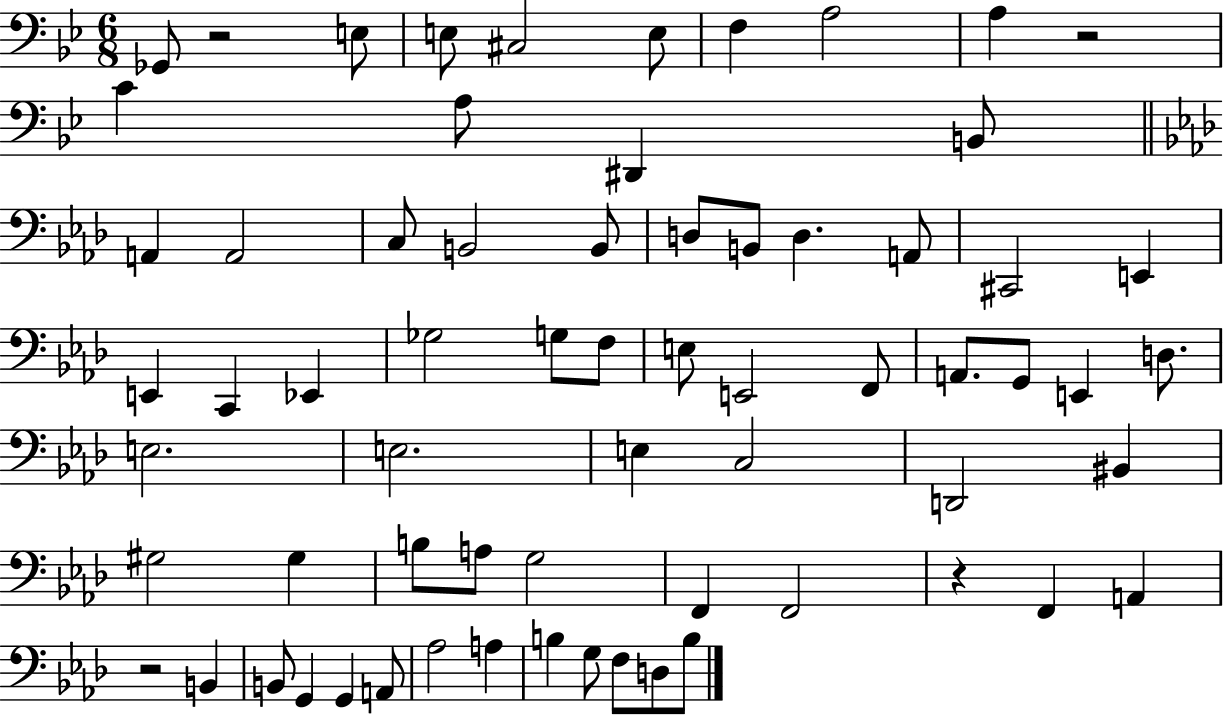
{
  \clef bass
  \numericTimeSignature
  \time 6/8
  \key bes \major
  ges,8 r2 e8 | e8 cis2 e8 | f4 a2 | a4 r2 | \break c'4 a8 dis,4 b,8 | \bar "||" \break \key aes \major a,4 a,2 | c8 b,2 b,8 | d8 b,8 d4. a,8 | cis,2 e,4 | \break e,4 c,4 ees,4 | ges2 g8 f8 | e8 e,2 f,8 | a,8. g,8 e,4 d8. | \break e2. | e2. | e4 c2 | d,2 bis,4 | \break gis2 gis4 | b8 a8 g2 | f,4 f,2 | r4 f,4 a,4 | \break r2 b,4 | b,8 g,4 g,4 a,8 | aes2 a4 | b4 g8 f8 d8 b8 | \break \bar "|."
}